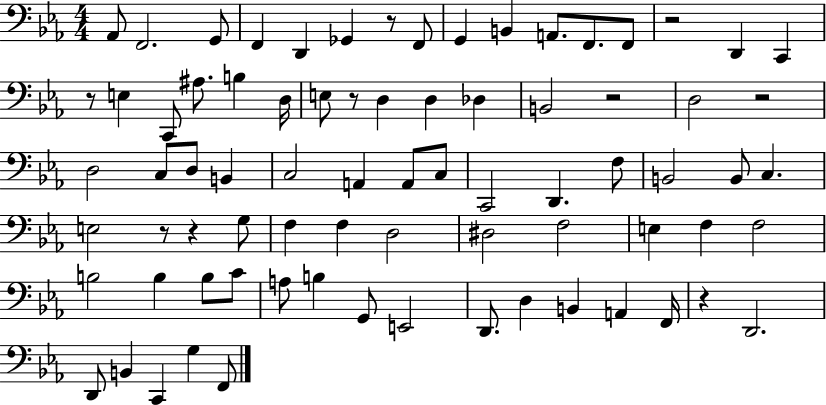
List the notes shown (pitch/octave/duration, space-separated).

Ab2/e F2/h. G2/e F2/q D2/q Gb2/q R/e F2/e G2/q B2/q A2/e. F2/e. F2/e R/h D2/q C2/q R/e E3/q C2/e A#3/e. B3/q D3/s E3/e R/e D3/q D3/q Db3/q B2/h R/h D3/h R/h D3/h C3/e D3/e B2/q C3/h A2/q A2/e C3/e C2/h D2/q. F3/e B2/h B2/e C3/q. E3/h R/e R/q G3/e F3/q F3/q D3/h D#3/h F3/h E3/q F3/q F3/h B3/h B3/q B3/e C4/e A3/e B3/q G2/e E2/h D2/e. D3/q B2/q A2/q F2/s R/q D2/h. D2/e B2/q C2/q G3/q F2/e